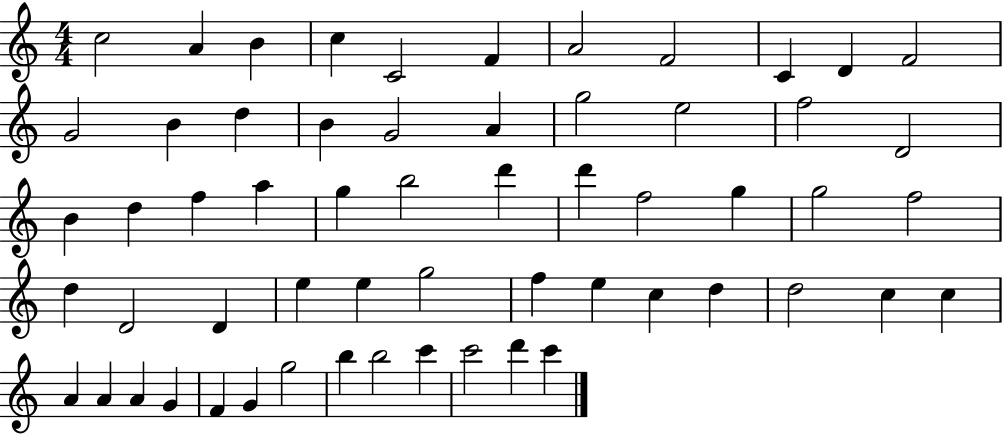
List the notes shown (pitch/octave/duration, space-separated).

C5/h A4/q B4/q C5/q C4/h F4/q A4/h F4/h C4/q D4/q F4/h G4/h B4/q D5/q B4/q G4/h A4/q G5/h E5/h F5/h D4/h B4/q D5/q F5/q A5/q G5/q B5/h D6/q D6/q F5/h G5/q G5/h F5/h D5/q D4/h D4/q E5/q E5/q G5/h F5/q E5/q C5/q D5/q D5/h C5/q C5/q A4/q A4/q A4/q G4/q F4/q G4/q G5/h B5/q B5/h C6/q C6/h D6/q C6/q